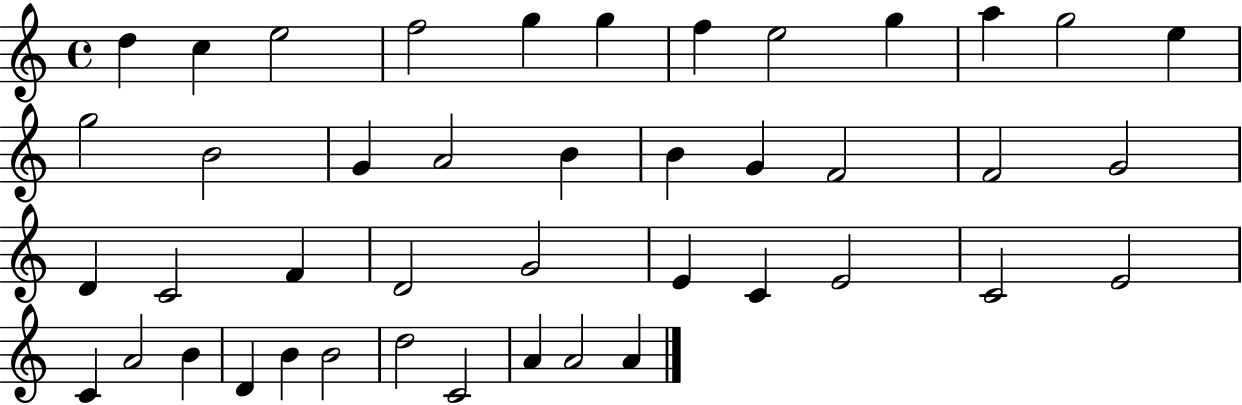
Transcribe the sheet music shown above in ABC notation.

X:1
T:
M:C
L:1/8
K:C
d2 c2 e4 | f4 g2 g2 | f2 e4 g2 | a2 g4 e2 |
g4 B4 | G2 A4 B2 | B2 G2 F4 | F4 G4 |
D2 C4 F2 | D4 G4 | E2 C2 E4 | C4 E4 |
C2 A4 B2 | D2 B2 B4 | d4 C4 | A2 A4 A2 |]